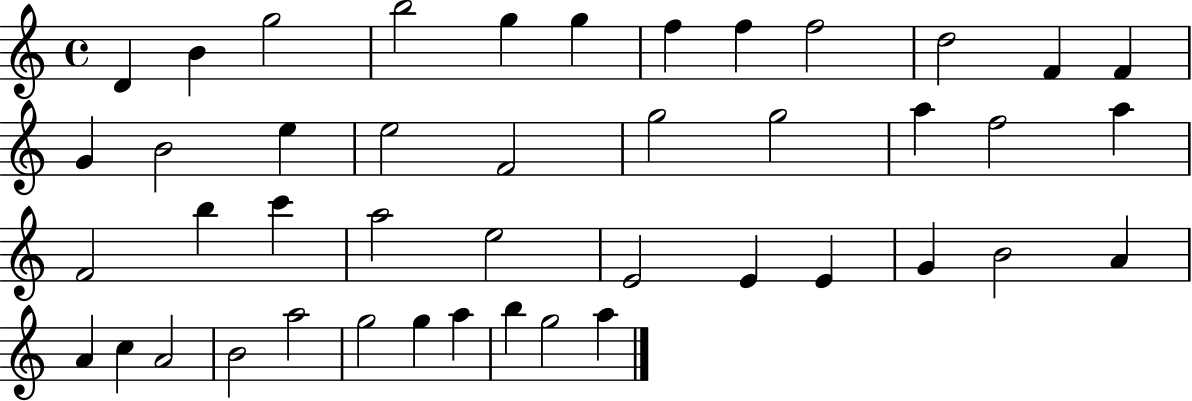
{
  \clef treble
  \time 4/4
  \defaultTimeSignature
  \key c \major
  d'4 b'4 g''2 | b''2 g''4 g''4 | f''4 f''4 f''2 | d''2 f'4 f'4 | \break g'4 b'2 e''4 | e''2 f'2 | g''2 g''2 | a''4 f''2 a''4 | \break f'2 b''4 c'''4 | a''2 e''2 | e'2 e'4 e'4 | g'4 b'2 a'4 | \break a'4 c''4 a'2 | b'2 a''2 | g''2 g''4 a''4 | b''4 g''2 a''4 | \break \bar "|."
}